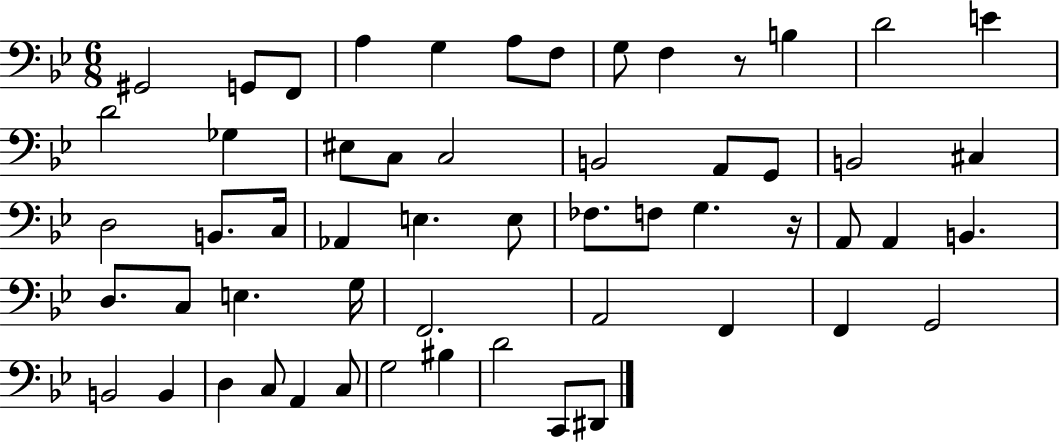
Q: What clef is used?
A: bass